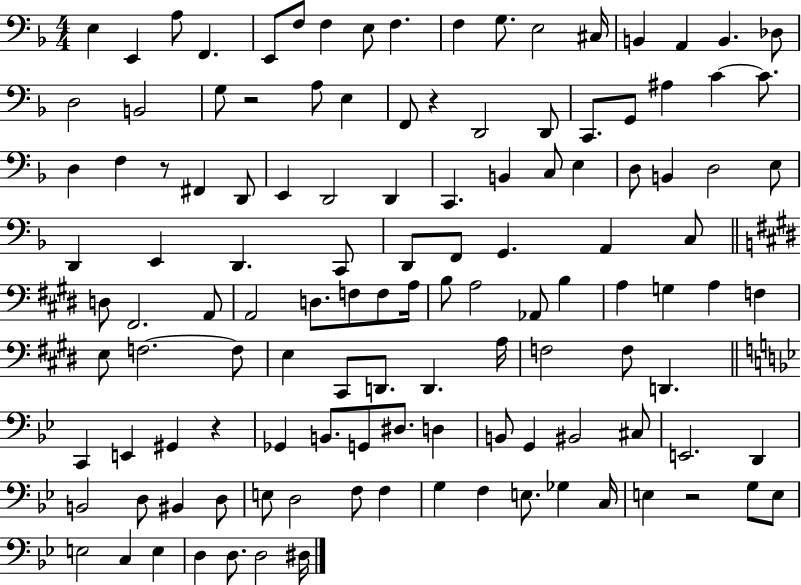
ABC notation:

X:1
T:
M:4/4
L:1/8
K:F clef=bass
E,2 E,,2 A, F,,3 | E,, F, F,2 E, F,3 | F,2 G,3/2 E,4 ^C,/2 | =B,,2 A,,2 =B,,3 _D, |
D,4 =B,,4 | G, z4 A, E,2 | F,, z2 D,,4 D,, | C,,3/2 G,, ^A,2 C2- C3/2 |
D,2 F,2 z ^F,,2 D,, | E,,2 D,,4 D,,2 | C,,3 =B,,2 C, E,2 | D, =B,,2 D,4 E, |
D,,2 E,,2 D,,3 C,, | D,, F,, G,,3 A,,2 C, ||
K:E clef=bass
=D, F,,6 A,, | A,,4 =D,3/2 =F, =F, A,/2 | B, A,4 _A,, B,2 | A,2 =G,2 A,2 =F,2 |
E, =F,6- =F, | E,2 C,, =D,,3/2 =D,,3 A,/2 | =F,4 =F, =D,,3 ||
K:Gm clef=bass
C,,2 =E,,2 ^G,,2 z2 | _G,,2 =B,,3/2 =G,, ^D,3/2 =D,2 | =B,, G,,2 ^B,,4 ^C, | =E,,6 D,,2 |
=B,,4 D, ^B,,2 D, | =E, D,4 F, F,2 | G,2 F,2 =E,3/2 _G,2 C,/2 | =E,2 z4 G, =E, |
=E,4 C,2 =E,2 | D,2 D,3/2 D,4 ^D,/2 |]